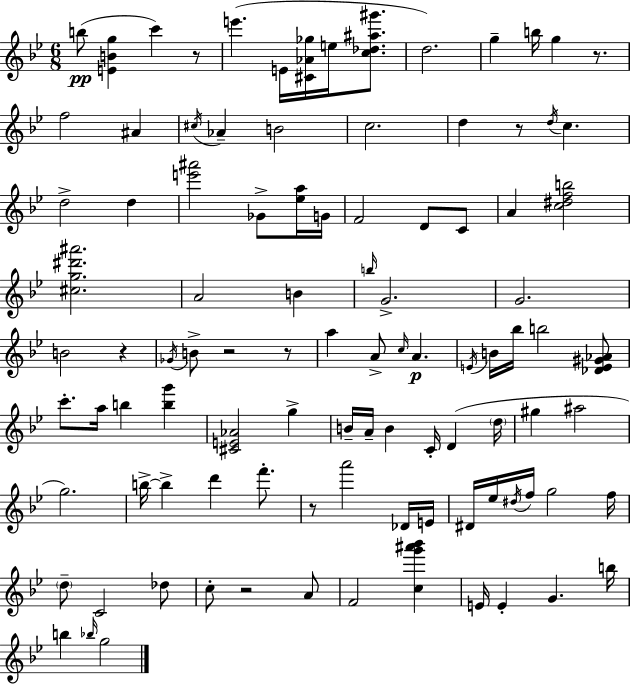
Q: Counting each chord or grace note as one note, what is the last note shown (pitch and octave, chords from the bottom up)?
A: G5